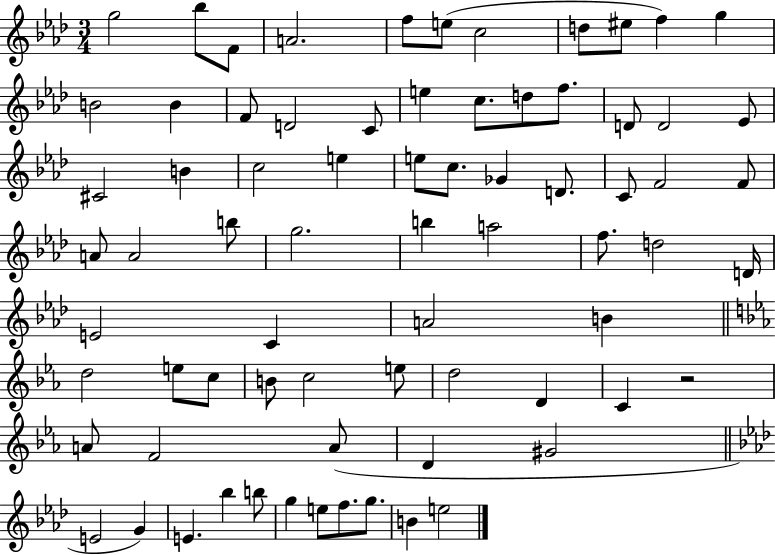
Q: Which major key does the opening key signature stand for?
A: Ab major